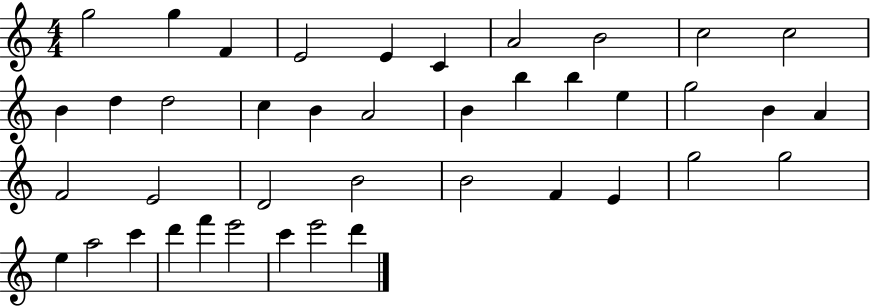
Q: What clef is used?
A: treble